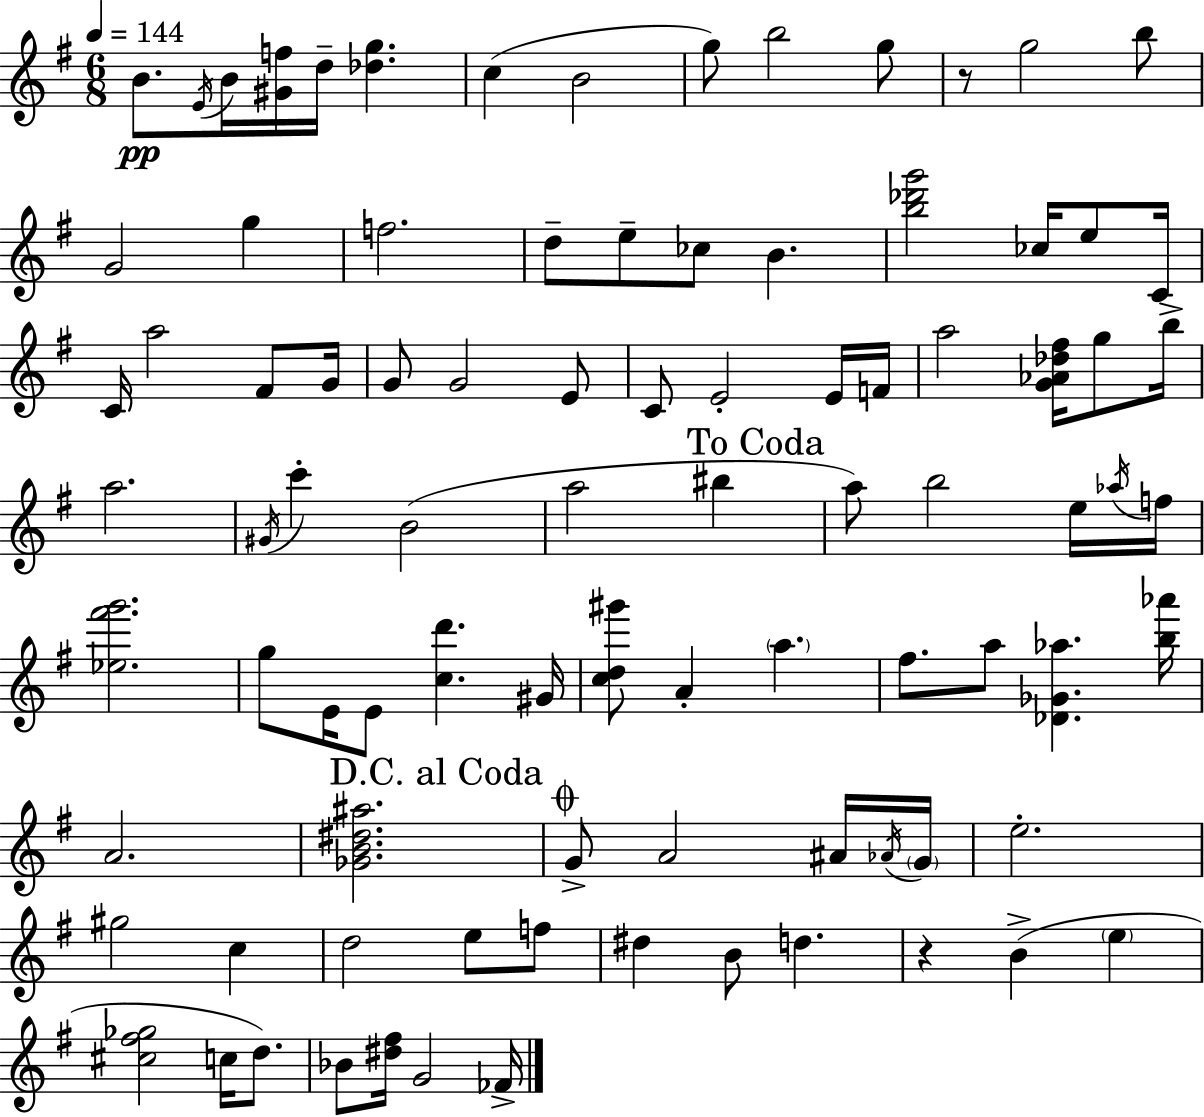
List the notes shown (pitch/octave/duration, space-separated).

B4/e. {E4/s} B4/s [G#4,F5]/s D5/s [Db5,G5]/q. C5/q B4/h G5/e B5/h G5/e R/e G5/h B5/e G4/h G5/q F5/h. D5/e E5/e Cb5/e B4/q. [B5,Db6,G6]/h Cb5/s E5/e C4/s C4/s A5/h F#4/e G4/s G4/e G4/h E4/e C4/e E4/h E4/s F4/s A5/h [G4,Ab4,Db5,F#5]/s G5/e B5/s A5/h. {G#4/s} C6/q B4/h A5/h B#5/q A5/e B5/h E5/s {Ab5/s} F5/s [Eb5,F#6,G6]/h. G5/e E4/s E4/e [C5,D6]/q. G#4/s [C5,D5,G#6]/e A4/q A5/q. F#5/e. A5/e [Db4,Gb4,Ab5]/q. [B5,Ab6]/s A4/h. [Gb4,B4,D#5,A#5]/h. G4/e A4/h A#4/s {Ab4/s} G4/s E5/h. G#5/h C5/q D5/h E5/e F5/e D#5/q B4/e D5/q. R/q B4/q E5/q [C#5,F#5,Gb5]/h C5/s D5/e. Bb4/e [D#5,F#5]/s G4/h Fb4/s